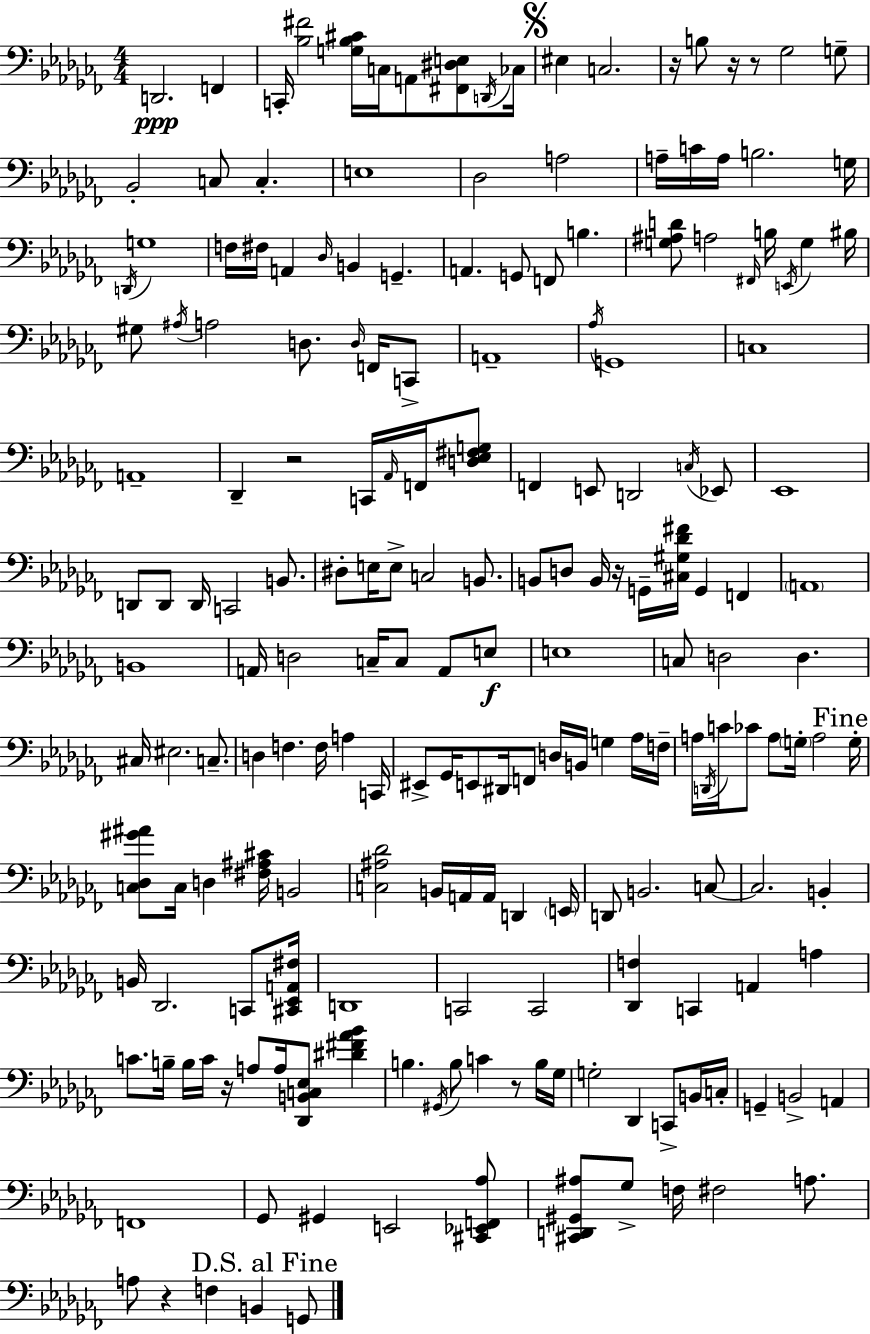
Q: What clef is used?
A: bass